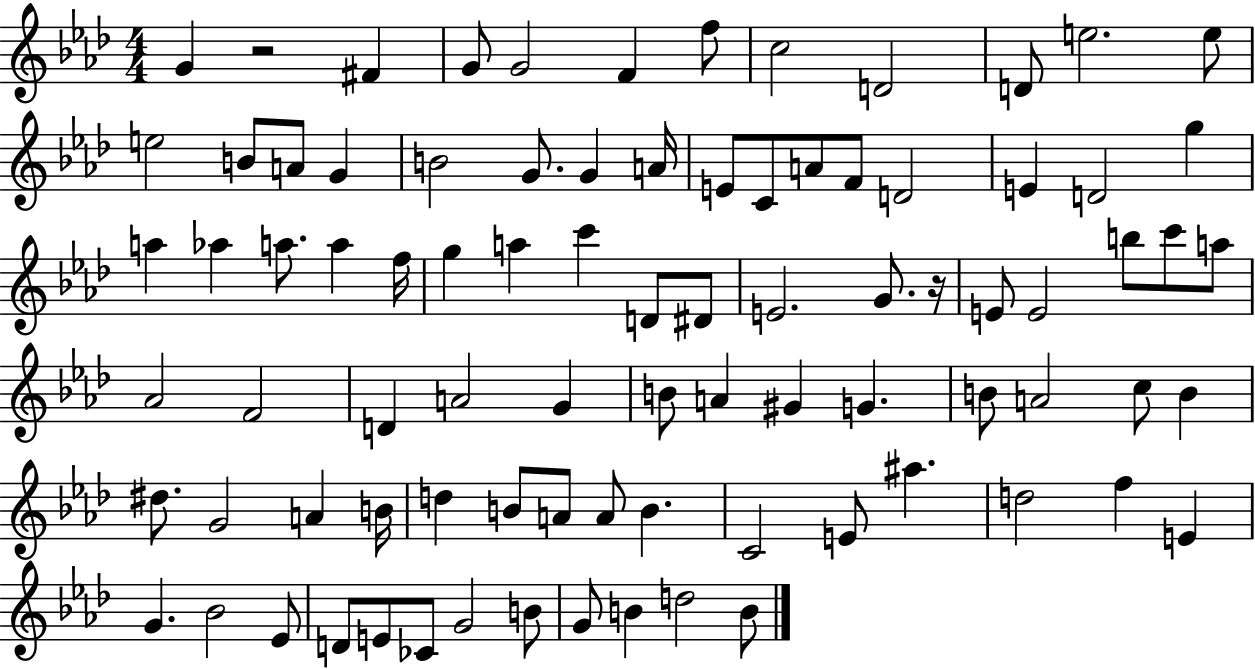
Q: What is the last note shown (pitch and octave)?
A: B4